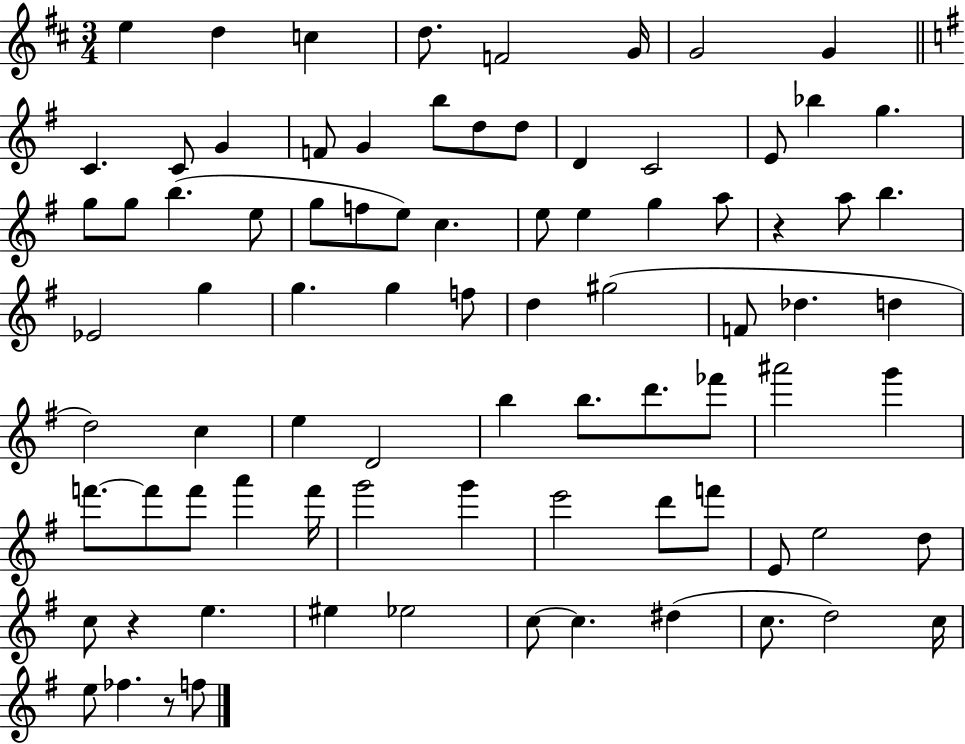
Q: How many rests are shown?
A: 3